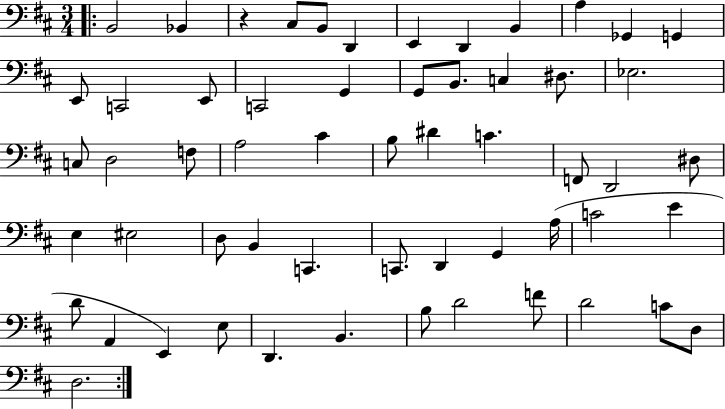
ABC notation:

X:1
T:
M:3/4
L:1/8
K:D clef=bass
|: B,,4 _B,,2 | z2 C, B,, D,,2 | E,,2 D,,2 B,,2 | A,2 _G,,2 =G,,2 |
E,, =C,,4 E,, | =C,,4 G,,2 | G,, B,,3/2 =C,2 ^D,3/2 | _E,6 |
=C, D,4 =F, | A,4 C2 | B, ^D2 =C3 | =F,, D,,4 ^D, |
E,2 ^E,4 | D, B,,2 =C,,3 | =C,,3/2 D,,2 G,,2 (A,/2 | =C4 E2 |
D A,,2 E,,2) E, | D,,3 B,,3 | B, D4 =F | D4 =C D, |
D,6 :|